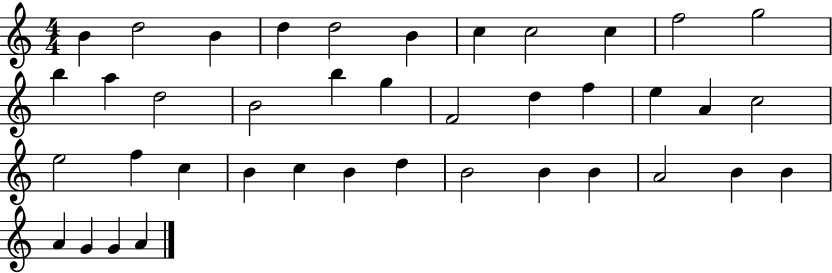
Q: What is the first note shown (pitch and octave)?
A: B4